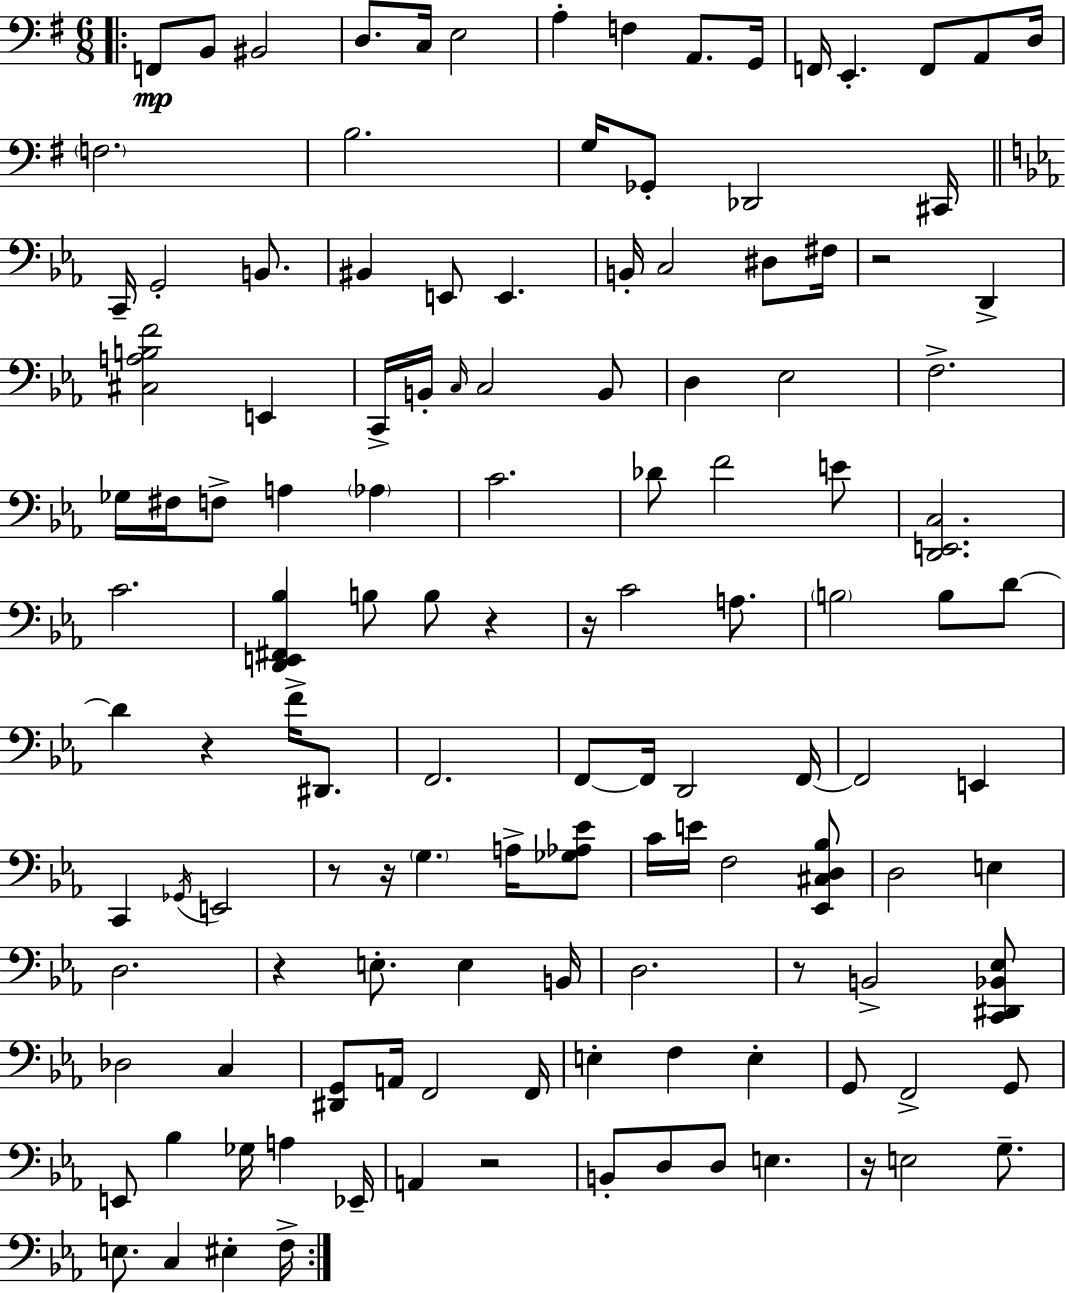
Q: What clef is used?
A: bass